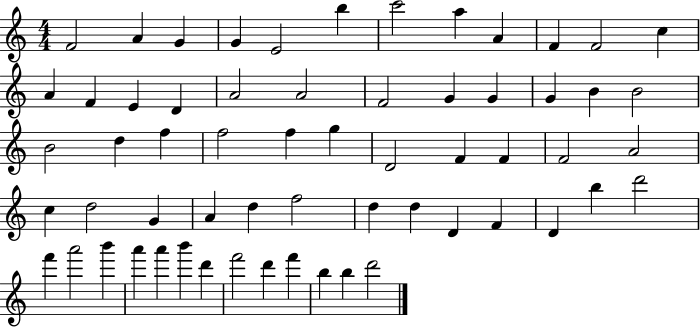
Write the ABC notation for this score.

X:1
T:
M:4/4
L:1/8
K:C
F4 A2 G2 | G2 E4 b2 | c'4 a2 A2 | F2 F4 c2 |
A2 F2 E2 D2 | A4 A4 | F4 G2 G2 | G2 B2 B4 |
B4 d2 f2 | f4 f2 g2 | D4 F2 F2 | F4 A4 |
c2 d4 G2 | A2 d2 f4 | d2 d2 D2 F2 | D2 b2 d'4 |
f'2 a'4 b'2 | a'2 a'2 b'2 d'2 | f'4 d'2 f'2 | b2 b2 d'4 |]